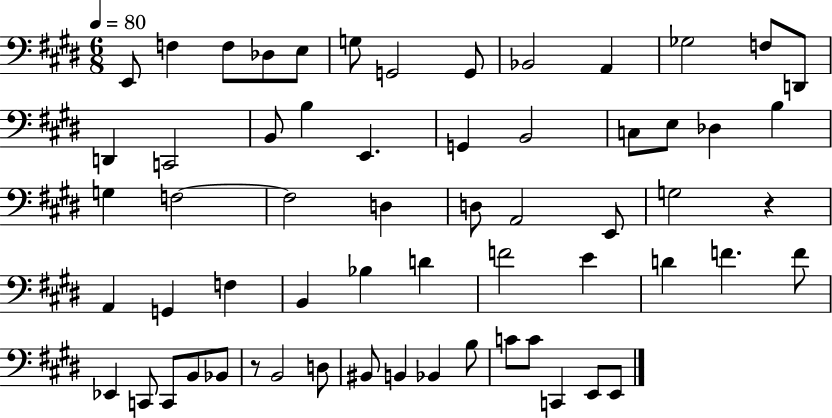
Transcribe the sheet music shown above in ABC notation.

X:1
T:
M:6/8
L:1/8
Q:1/4=80
K:E clef=bass
E,, =F,2 =F, _D, E, | =G, =G,,4 =G,, | _B,,4 A,,2 | _G,4 =F, =D,, |
=D,,2 =C,,4 | B,, B,2 E,,3 | =G,,2 B,,4 | =C, E, _D,2 B,2 |
=G,2 =F,4- | =F,4 =D,2 | =D, A,,4 E,, | =G,4 z2 |
A,,2 =G,,2 =F,2 | B,,2 _B,2 =D2 | =F4 E2 | =D2 =F3 =F |
_E,,2 =C,, =C,, B,, _B,, | z B,,4 =D, | ^B,, =B,,2 _B,,2 =B, | =C =C =C,,2 E,, E,, |]